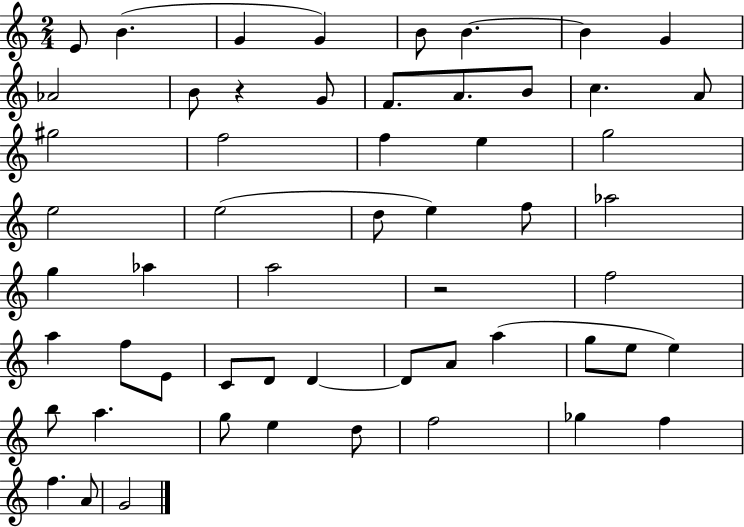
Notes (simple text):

E4/e B4/q. G4/q G4/q B4/e B4/q. B4/q G4/q Ab4/h B4/e R/q G4/e F4/e. A4/e. B4/e C5/q. A4/e G#5/h F5/h F5/q E5/q G5/h E5/h E5/h D5/e E5/q F5/e Ab5/h G5/q Ab5/q A5/h R/h F5/h A5/q F5/e E4/e C4/e D4/e D4/q D4/e A4/e A5/q G5/e E5/e E5/q B5/e A5/q. G5/e E5/q D5/e F5/h Gb5/q F5/q F5/q. A4/e G4/h